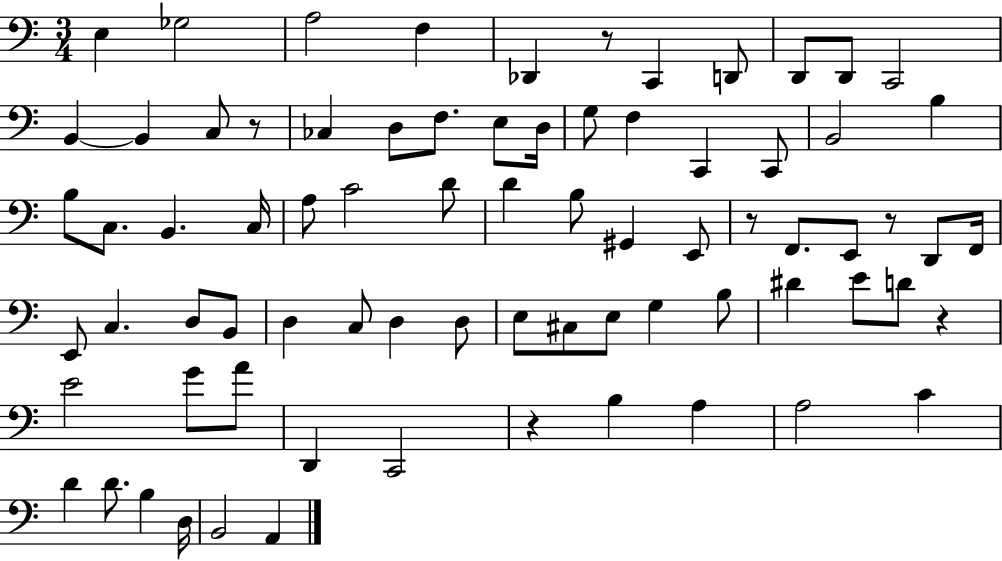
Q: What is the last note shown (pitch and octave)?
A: A2